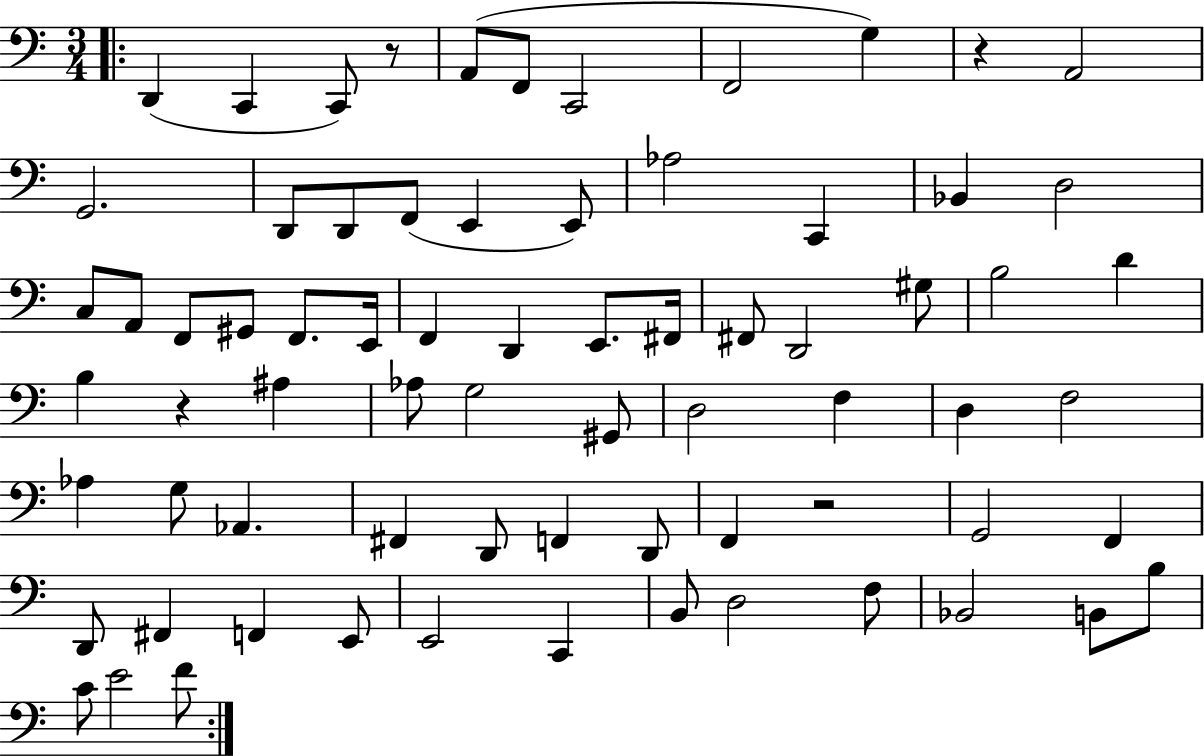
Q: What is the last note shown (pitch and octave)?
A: F4